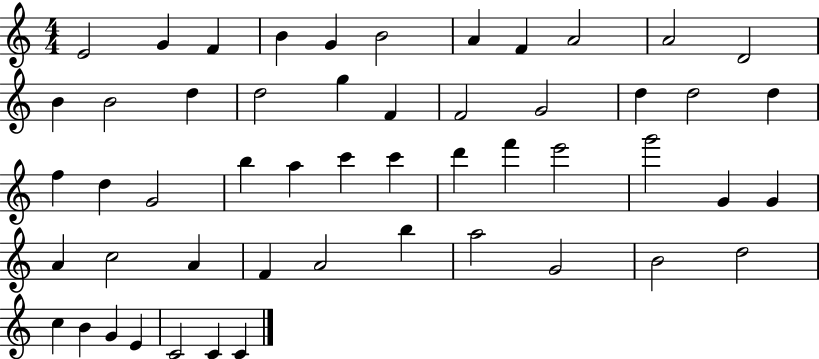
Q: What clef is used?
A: treble